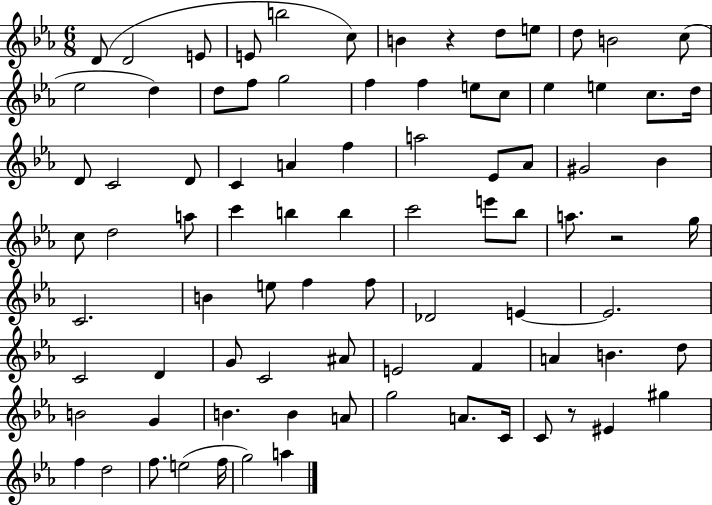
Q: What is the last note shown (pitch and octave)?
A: A5